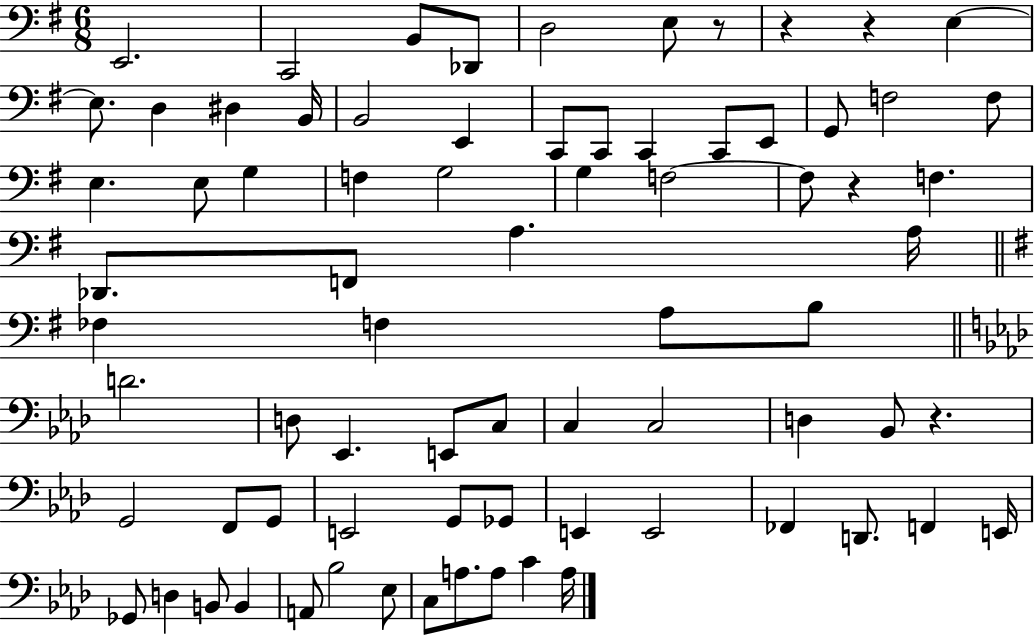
{
  \clef bass
  \numericTimeSignature
  \time 6/8
  \key g \major
  e,2. | c,2 b,8 des,8 | d2 e8 r8 | r4 r4 e4~ | \break e8. d4 dis4 b,16 | b,2 e,4 | c,8 c,8 c,4 c,8 e,8 | g,8 f2 f8 | \break e4. e8 g4 | f4 g2 | g4 f2~ | f8 r4 f4. | \break des,8. f,8 a4. a16 | \bar "||" \break \key e \minor fes4 f4 a8 b8 | \bar "||" \break \key f \minor d'2. | d8 ees,4. e,8 c8 | c4 c2 | d4 bes,8 r4. | \break g,2 f,8 g,8 | e,2 g,8 ges,8 | e,4 e,2 | fes,4 d,8. f,4 e,16 | \break ges,8 d4 b,8 b,4 | a,8 bes2 ees8 | c8 a8. a8 c'4 a16 | \bar "|."
}